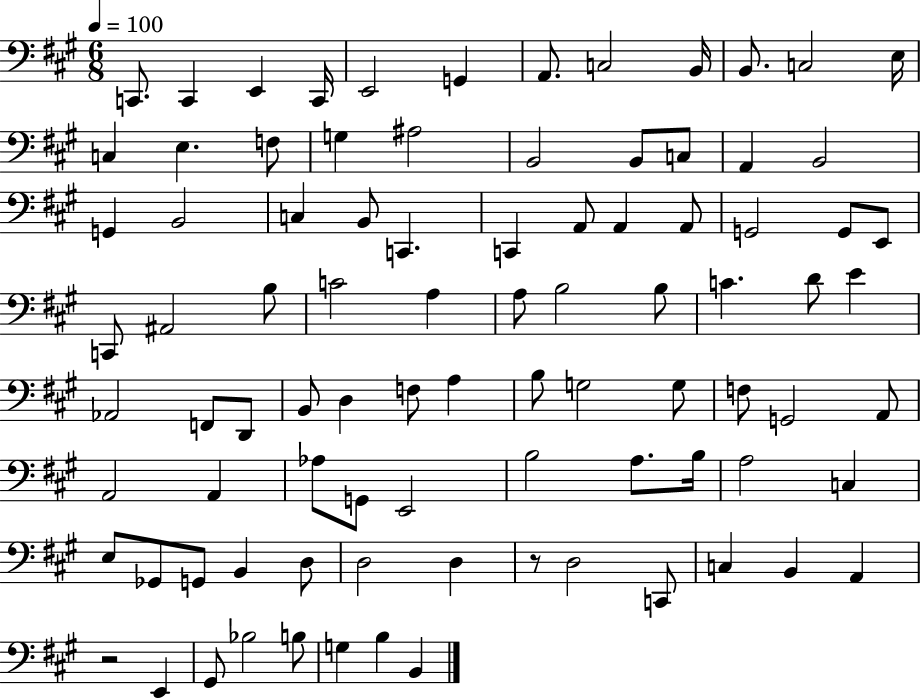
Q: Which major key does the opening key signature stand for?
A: A major